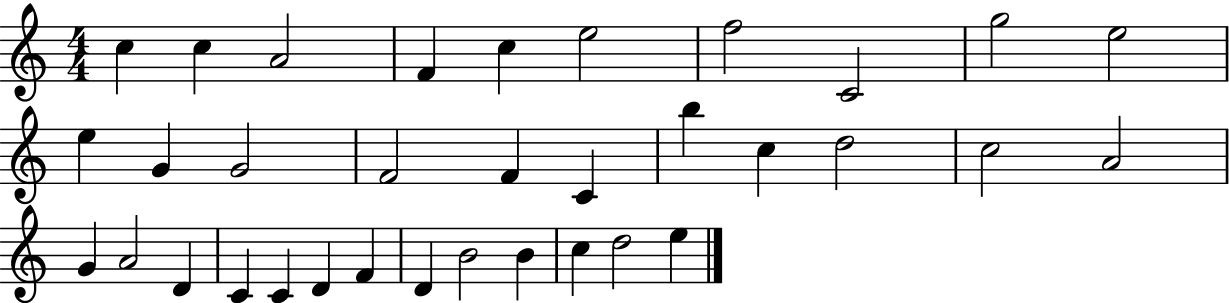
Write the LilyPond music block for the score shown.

{
  \clef treble
  \numericTimeSignature
  \time 4/4
  \key c \major
  c''4 c''4 a'2 | f'4 c''4 e''2 | f''2 c'2 | g''2 e''2 | \break e''4 g'4 g'2 | f'2 f'4 c'4 | b''4 c''4 d''2 | c''2 a'2 | \break g'4 a'2 d'4 | c'4 c'4 d'4 f'4 | d'4 b'2 b'4 | c''4 d''2 e''4 | \break \bar "|."
}